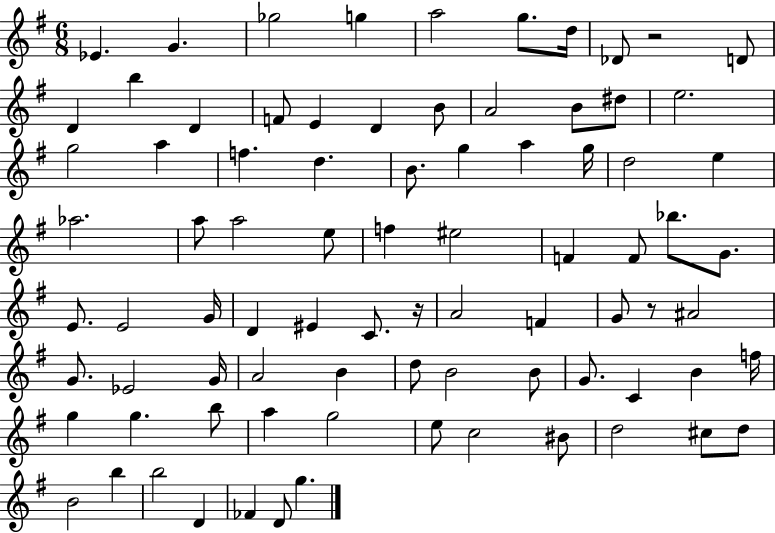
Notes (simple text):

Eb4/q. G4/q. Gb5/h G5/q A5/h G5/e. D5/s Db4/e R/h D4/e D4/q B5/q D4/q F4/e E4/q D4/q B4/e A4/h B4/e D#5/e E5/h. G5/h A5/q F5/q. D5/q. B4/e. G5/q A5/q G5/s D5/h E5/q Ab5/h. A5/e A5/h E5/e F5/q E#5/h F4/q F4/e Bb5/e. G4/e. E4/e. E4/h G4/s D4/q E#4/q C4/e. R/s A4/h F4/q G4/e R/e A#4/h G4/e. Eb4/h G4/s A4/h B4/q D5/e B4/h B4/e G4/e. C4/q B4/q F5/s G5/q G5/q. B5/e A5/q G5/h E5/e C5/h B#4/e D5/h C#5/e D5/e B4/h B5/q B5/h D4/q Fb4/q D4/e G5/q.